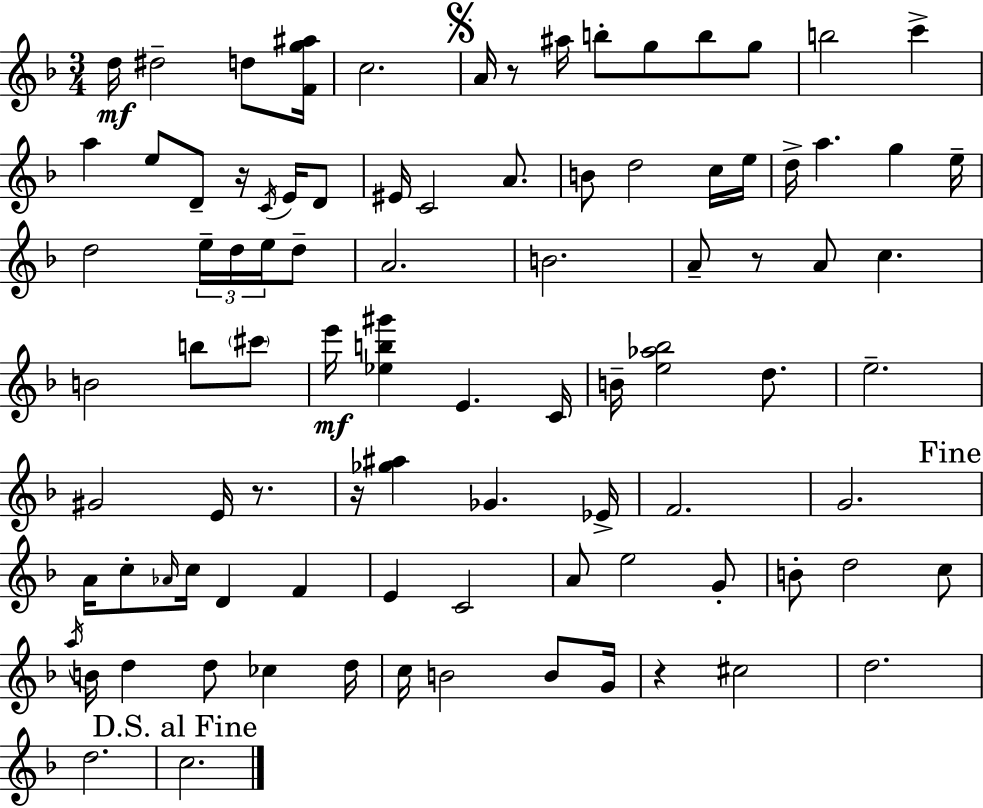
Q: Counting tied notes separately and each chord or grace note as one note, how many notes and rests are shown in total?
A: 92